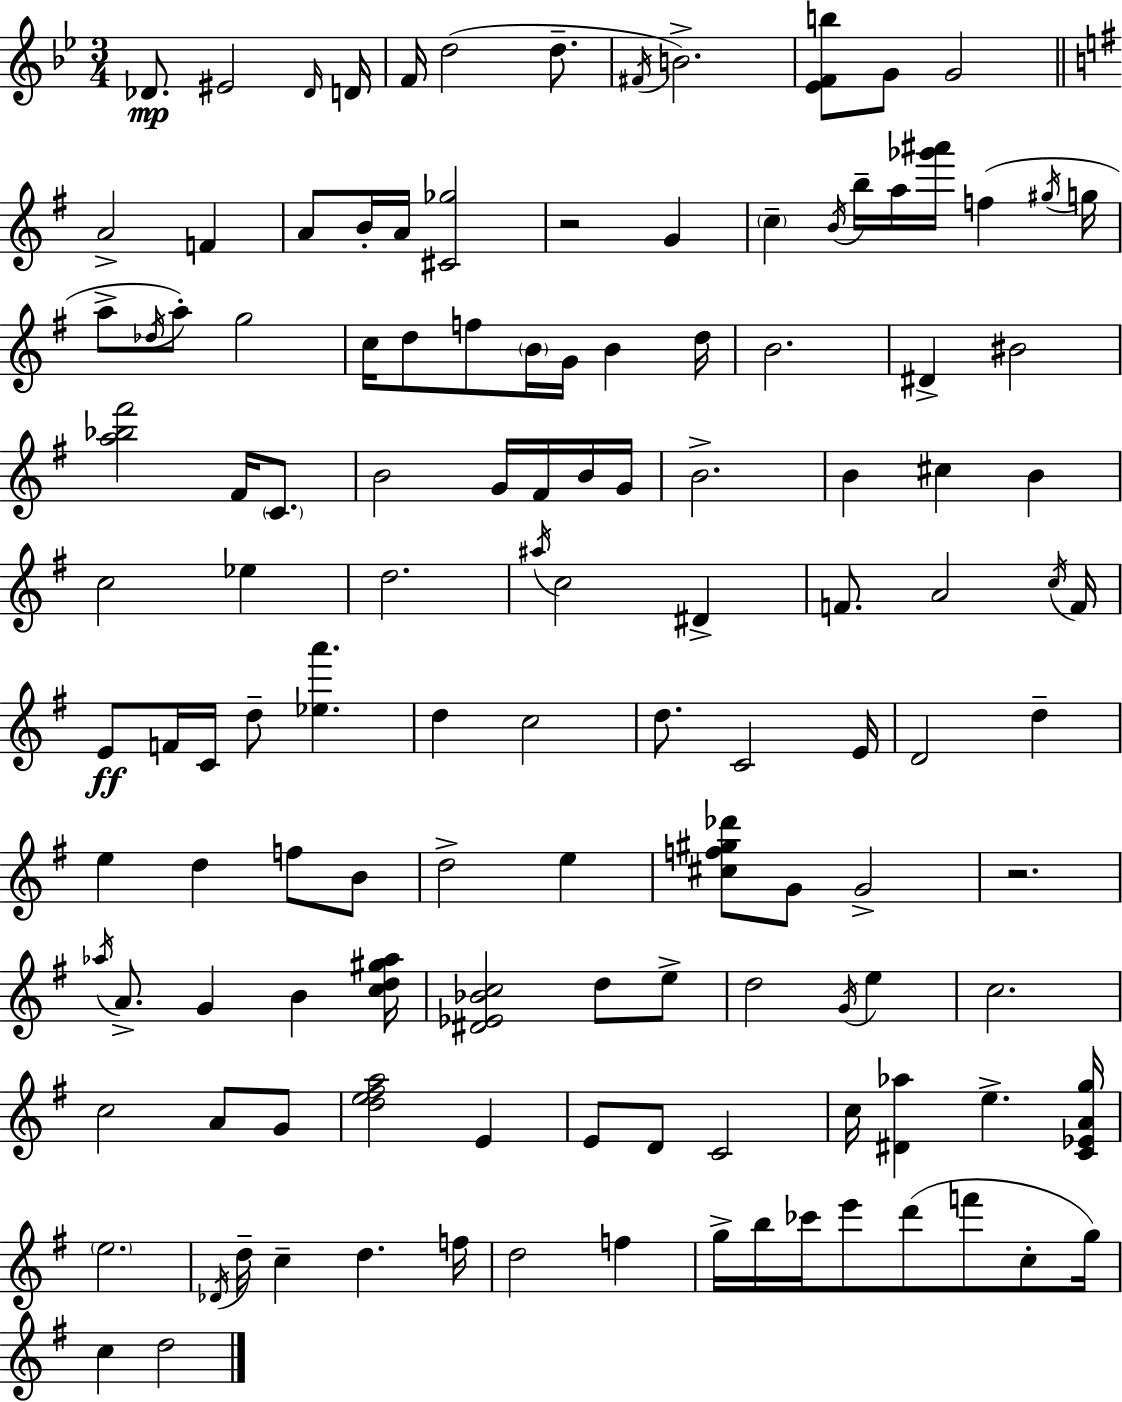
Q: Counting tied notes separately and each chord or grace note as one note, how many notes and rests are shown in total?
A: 128